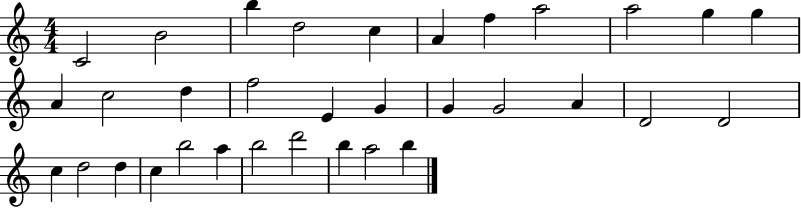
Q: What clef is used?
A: treble